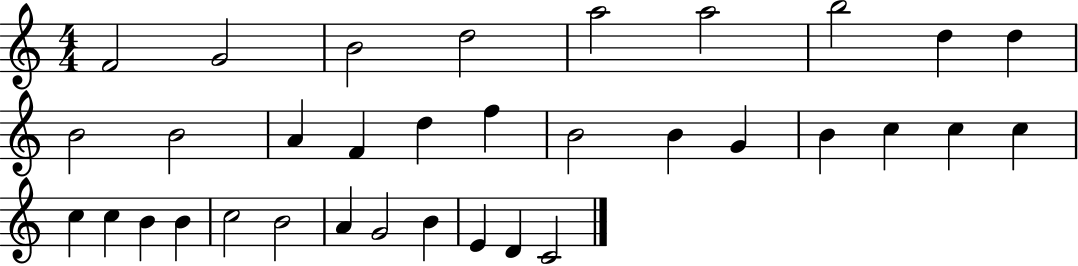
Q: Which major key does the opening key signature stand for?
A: C major